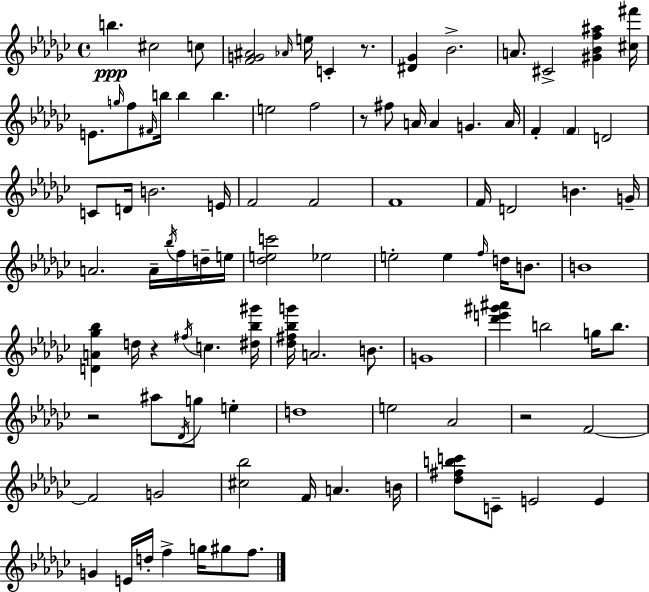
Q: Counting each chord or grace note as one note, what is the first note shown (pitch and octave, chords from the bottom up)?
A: B5